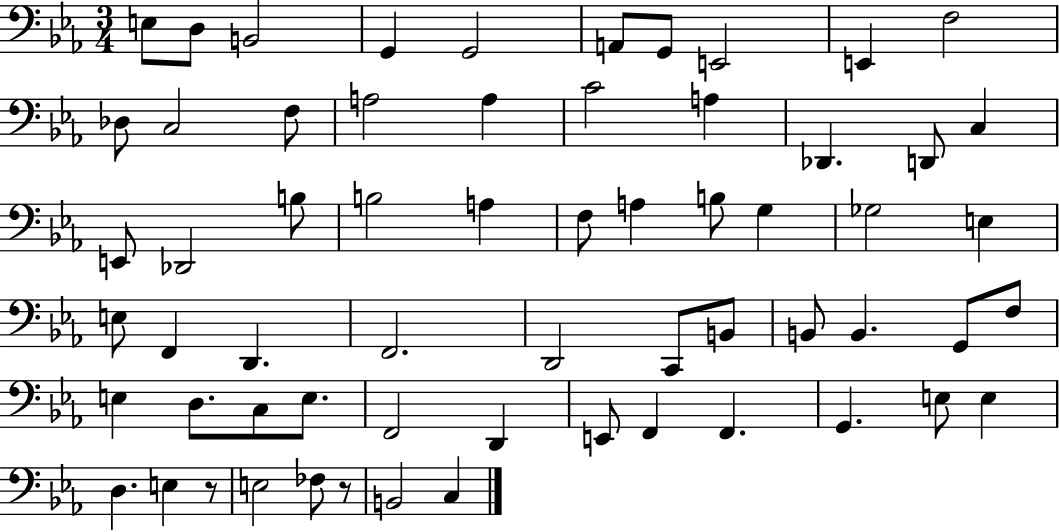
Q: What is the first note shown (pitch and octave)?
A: E3